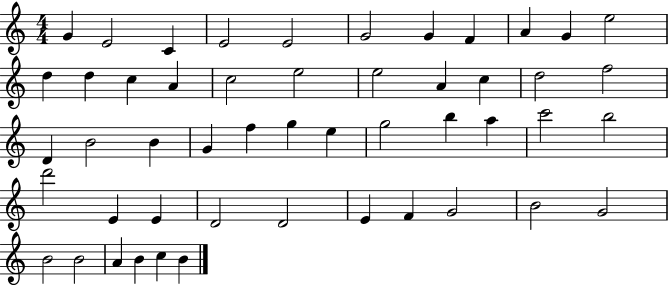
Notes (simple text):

G4/q E4/h C4/q E4/h E4/h G4/h G4/q F4/q A4/q G4/q E5/h D5/q D5/q C5/q A4/q C5/h E5/h E5/h A4/q C5/q D5/h F5/h D4/q B4/h B4/q G4/q F5/q G5/q E5/q G5/h B5/q A5/q C6/h B5/h D6/h E4/q E4/q D4/h D4/h E4/q F4/q G4/h B4/h G4/h B4/h B4/h A4/q B4/q C5/q B4/q